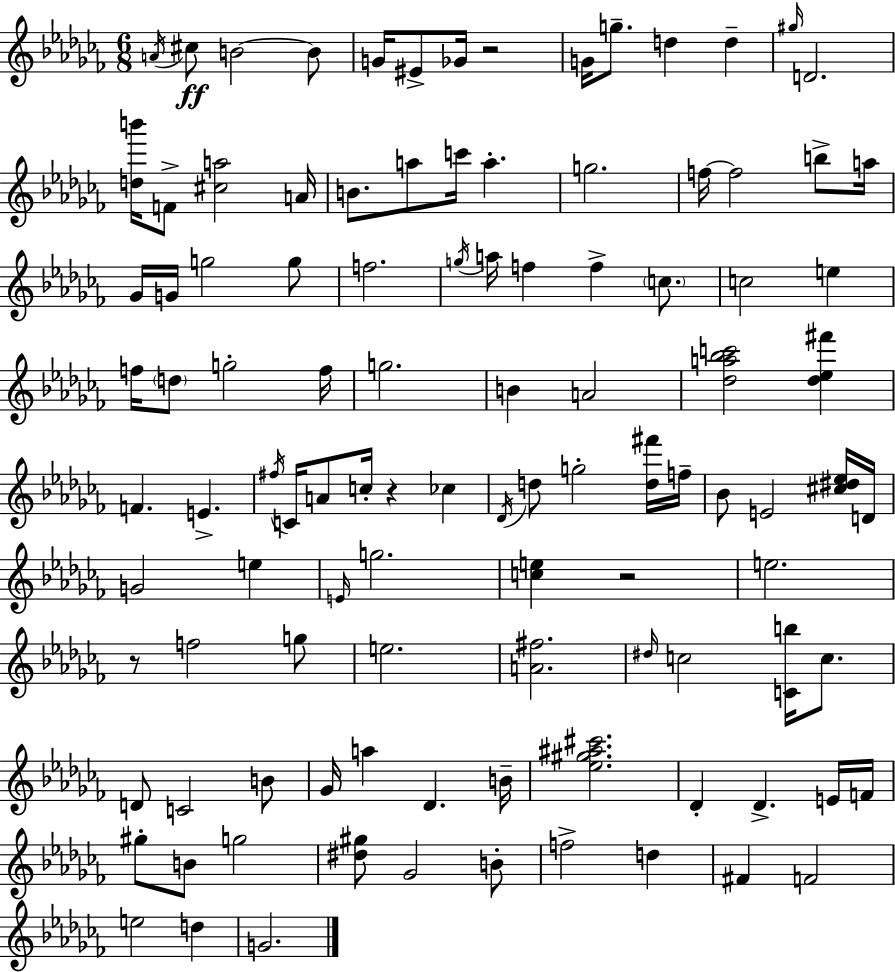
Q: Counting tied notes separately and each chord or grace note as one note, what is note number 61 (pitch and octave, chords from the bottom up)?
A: E4